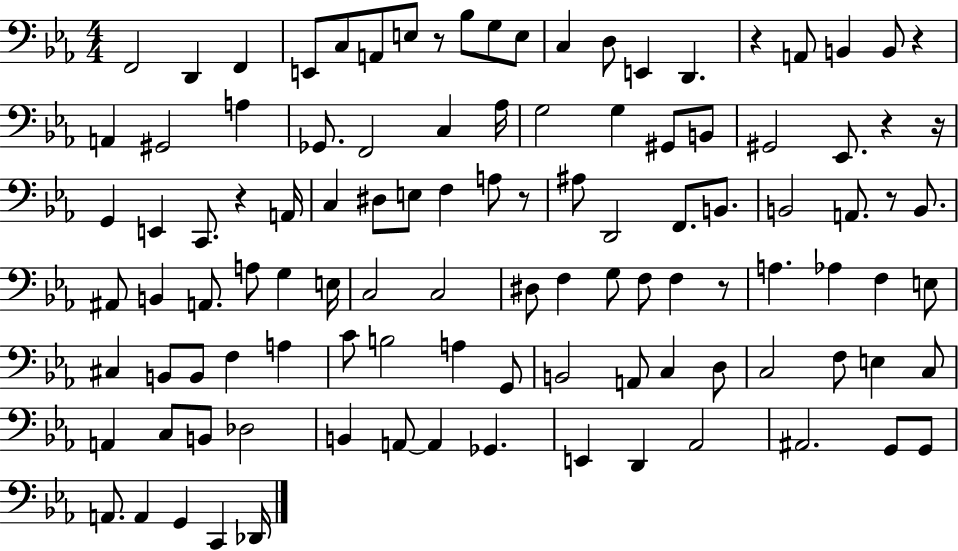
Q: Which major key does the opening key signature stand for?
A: Eb major